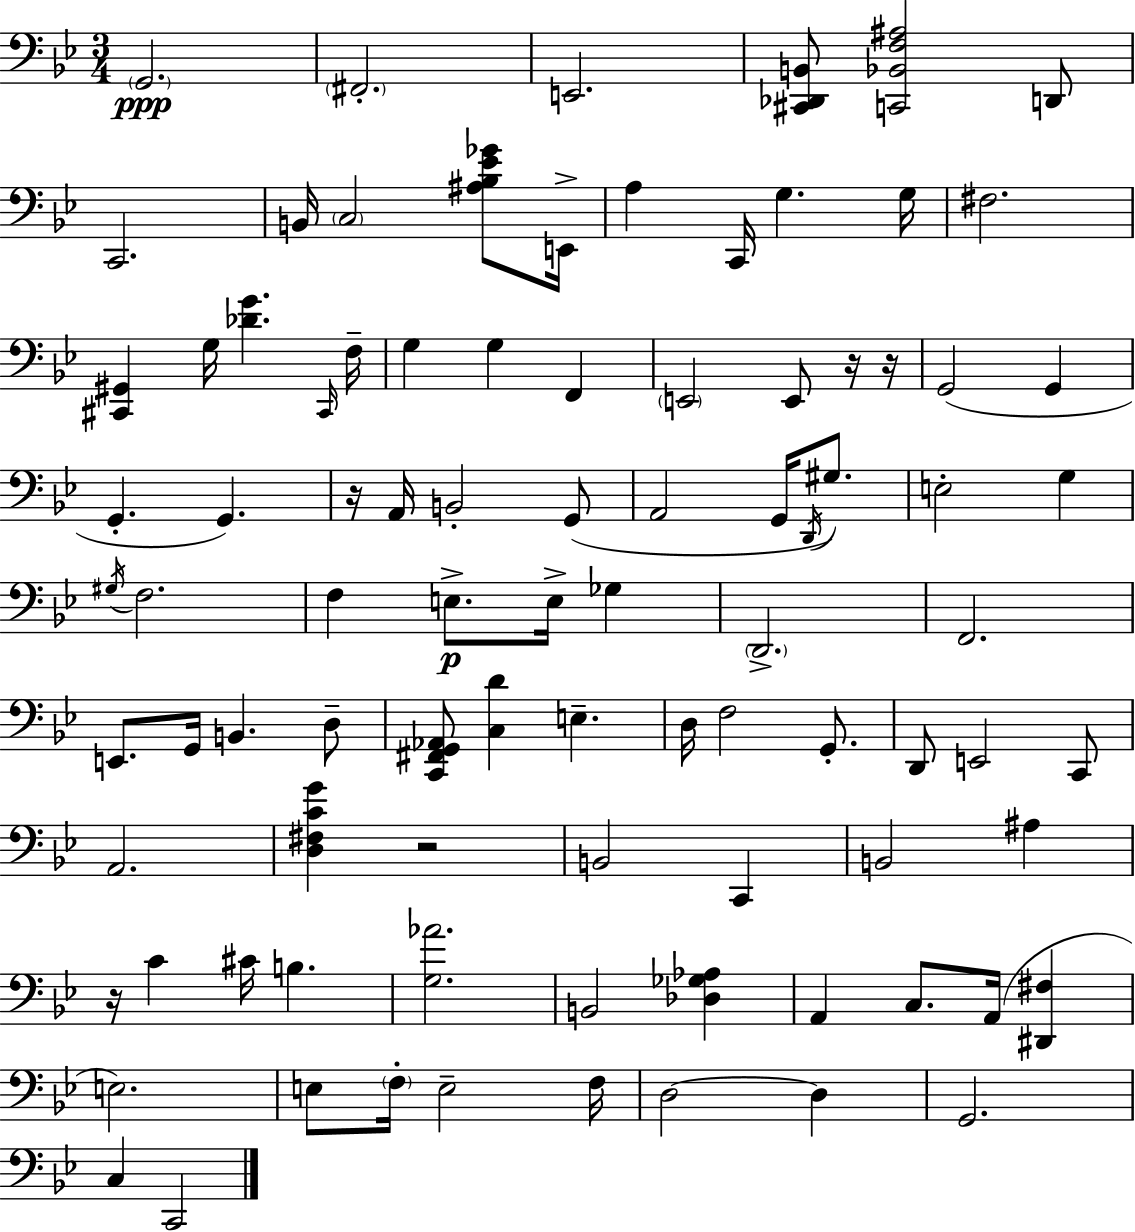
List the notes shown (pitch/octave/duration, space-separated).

G2/h. F#2/h. E2/h. [C#2,Db2,B2]/e [C2,Bb2,F3,A#3]/h D2/e C2/h. B2/s C3/h [A#3,Bb3,Eb4,Gb4]/e E2/s A3/q C2/s G3/q. G3/s F#3/h. [C#2,G#2]/q G3/s [Db4,G4]/q. {C#2/s} F3/s G3/q G3/q F2/q E2/h E2/e R/s R/s G2/h G2/q G2/q. G2/q. R/s A2/s B2/h G2/e A2/h G2/s {D2/s} G#3/e. E3/h G3/q {G#3/s} F3/h. F3/q E3/e. E3/s Gb3/q D2/h. F2/h. E2/e. G2/s B2/q. D3/e [C2,F#2,G2,Ab2]/e [C3,D4]/q E3/q. D3/s F3/h G2/e. D2/e E2/h C2/e A2/h. [D3,F#3,C4,G4]/q R/h B2/h C2/q B2/h A#3/q R/s C4/q C#4/s B3/q. [G3,Ab4]/h. B2/h [Db3,Gb3,Ab3]/q A2/q C3/e. A2/s [D#2,F#3]/q E3/h. E3/e F3/s E3/h F3/s D3/h D3/q G2/h. C3/q C2/h